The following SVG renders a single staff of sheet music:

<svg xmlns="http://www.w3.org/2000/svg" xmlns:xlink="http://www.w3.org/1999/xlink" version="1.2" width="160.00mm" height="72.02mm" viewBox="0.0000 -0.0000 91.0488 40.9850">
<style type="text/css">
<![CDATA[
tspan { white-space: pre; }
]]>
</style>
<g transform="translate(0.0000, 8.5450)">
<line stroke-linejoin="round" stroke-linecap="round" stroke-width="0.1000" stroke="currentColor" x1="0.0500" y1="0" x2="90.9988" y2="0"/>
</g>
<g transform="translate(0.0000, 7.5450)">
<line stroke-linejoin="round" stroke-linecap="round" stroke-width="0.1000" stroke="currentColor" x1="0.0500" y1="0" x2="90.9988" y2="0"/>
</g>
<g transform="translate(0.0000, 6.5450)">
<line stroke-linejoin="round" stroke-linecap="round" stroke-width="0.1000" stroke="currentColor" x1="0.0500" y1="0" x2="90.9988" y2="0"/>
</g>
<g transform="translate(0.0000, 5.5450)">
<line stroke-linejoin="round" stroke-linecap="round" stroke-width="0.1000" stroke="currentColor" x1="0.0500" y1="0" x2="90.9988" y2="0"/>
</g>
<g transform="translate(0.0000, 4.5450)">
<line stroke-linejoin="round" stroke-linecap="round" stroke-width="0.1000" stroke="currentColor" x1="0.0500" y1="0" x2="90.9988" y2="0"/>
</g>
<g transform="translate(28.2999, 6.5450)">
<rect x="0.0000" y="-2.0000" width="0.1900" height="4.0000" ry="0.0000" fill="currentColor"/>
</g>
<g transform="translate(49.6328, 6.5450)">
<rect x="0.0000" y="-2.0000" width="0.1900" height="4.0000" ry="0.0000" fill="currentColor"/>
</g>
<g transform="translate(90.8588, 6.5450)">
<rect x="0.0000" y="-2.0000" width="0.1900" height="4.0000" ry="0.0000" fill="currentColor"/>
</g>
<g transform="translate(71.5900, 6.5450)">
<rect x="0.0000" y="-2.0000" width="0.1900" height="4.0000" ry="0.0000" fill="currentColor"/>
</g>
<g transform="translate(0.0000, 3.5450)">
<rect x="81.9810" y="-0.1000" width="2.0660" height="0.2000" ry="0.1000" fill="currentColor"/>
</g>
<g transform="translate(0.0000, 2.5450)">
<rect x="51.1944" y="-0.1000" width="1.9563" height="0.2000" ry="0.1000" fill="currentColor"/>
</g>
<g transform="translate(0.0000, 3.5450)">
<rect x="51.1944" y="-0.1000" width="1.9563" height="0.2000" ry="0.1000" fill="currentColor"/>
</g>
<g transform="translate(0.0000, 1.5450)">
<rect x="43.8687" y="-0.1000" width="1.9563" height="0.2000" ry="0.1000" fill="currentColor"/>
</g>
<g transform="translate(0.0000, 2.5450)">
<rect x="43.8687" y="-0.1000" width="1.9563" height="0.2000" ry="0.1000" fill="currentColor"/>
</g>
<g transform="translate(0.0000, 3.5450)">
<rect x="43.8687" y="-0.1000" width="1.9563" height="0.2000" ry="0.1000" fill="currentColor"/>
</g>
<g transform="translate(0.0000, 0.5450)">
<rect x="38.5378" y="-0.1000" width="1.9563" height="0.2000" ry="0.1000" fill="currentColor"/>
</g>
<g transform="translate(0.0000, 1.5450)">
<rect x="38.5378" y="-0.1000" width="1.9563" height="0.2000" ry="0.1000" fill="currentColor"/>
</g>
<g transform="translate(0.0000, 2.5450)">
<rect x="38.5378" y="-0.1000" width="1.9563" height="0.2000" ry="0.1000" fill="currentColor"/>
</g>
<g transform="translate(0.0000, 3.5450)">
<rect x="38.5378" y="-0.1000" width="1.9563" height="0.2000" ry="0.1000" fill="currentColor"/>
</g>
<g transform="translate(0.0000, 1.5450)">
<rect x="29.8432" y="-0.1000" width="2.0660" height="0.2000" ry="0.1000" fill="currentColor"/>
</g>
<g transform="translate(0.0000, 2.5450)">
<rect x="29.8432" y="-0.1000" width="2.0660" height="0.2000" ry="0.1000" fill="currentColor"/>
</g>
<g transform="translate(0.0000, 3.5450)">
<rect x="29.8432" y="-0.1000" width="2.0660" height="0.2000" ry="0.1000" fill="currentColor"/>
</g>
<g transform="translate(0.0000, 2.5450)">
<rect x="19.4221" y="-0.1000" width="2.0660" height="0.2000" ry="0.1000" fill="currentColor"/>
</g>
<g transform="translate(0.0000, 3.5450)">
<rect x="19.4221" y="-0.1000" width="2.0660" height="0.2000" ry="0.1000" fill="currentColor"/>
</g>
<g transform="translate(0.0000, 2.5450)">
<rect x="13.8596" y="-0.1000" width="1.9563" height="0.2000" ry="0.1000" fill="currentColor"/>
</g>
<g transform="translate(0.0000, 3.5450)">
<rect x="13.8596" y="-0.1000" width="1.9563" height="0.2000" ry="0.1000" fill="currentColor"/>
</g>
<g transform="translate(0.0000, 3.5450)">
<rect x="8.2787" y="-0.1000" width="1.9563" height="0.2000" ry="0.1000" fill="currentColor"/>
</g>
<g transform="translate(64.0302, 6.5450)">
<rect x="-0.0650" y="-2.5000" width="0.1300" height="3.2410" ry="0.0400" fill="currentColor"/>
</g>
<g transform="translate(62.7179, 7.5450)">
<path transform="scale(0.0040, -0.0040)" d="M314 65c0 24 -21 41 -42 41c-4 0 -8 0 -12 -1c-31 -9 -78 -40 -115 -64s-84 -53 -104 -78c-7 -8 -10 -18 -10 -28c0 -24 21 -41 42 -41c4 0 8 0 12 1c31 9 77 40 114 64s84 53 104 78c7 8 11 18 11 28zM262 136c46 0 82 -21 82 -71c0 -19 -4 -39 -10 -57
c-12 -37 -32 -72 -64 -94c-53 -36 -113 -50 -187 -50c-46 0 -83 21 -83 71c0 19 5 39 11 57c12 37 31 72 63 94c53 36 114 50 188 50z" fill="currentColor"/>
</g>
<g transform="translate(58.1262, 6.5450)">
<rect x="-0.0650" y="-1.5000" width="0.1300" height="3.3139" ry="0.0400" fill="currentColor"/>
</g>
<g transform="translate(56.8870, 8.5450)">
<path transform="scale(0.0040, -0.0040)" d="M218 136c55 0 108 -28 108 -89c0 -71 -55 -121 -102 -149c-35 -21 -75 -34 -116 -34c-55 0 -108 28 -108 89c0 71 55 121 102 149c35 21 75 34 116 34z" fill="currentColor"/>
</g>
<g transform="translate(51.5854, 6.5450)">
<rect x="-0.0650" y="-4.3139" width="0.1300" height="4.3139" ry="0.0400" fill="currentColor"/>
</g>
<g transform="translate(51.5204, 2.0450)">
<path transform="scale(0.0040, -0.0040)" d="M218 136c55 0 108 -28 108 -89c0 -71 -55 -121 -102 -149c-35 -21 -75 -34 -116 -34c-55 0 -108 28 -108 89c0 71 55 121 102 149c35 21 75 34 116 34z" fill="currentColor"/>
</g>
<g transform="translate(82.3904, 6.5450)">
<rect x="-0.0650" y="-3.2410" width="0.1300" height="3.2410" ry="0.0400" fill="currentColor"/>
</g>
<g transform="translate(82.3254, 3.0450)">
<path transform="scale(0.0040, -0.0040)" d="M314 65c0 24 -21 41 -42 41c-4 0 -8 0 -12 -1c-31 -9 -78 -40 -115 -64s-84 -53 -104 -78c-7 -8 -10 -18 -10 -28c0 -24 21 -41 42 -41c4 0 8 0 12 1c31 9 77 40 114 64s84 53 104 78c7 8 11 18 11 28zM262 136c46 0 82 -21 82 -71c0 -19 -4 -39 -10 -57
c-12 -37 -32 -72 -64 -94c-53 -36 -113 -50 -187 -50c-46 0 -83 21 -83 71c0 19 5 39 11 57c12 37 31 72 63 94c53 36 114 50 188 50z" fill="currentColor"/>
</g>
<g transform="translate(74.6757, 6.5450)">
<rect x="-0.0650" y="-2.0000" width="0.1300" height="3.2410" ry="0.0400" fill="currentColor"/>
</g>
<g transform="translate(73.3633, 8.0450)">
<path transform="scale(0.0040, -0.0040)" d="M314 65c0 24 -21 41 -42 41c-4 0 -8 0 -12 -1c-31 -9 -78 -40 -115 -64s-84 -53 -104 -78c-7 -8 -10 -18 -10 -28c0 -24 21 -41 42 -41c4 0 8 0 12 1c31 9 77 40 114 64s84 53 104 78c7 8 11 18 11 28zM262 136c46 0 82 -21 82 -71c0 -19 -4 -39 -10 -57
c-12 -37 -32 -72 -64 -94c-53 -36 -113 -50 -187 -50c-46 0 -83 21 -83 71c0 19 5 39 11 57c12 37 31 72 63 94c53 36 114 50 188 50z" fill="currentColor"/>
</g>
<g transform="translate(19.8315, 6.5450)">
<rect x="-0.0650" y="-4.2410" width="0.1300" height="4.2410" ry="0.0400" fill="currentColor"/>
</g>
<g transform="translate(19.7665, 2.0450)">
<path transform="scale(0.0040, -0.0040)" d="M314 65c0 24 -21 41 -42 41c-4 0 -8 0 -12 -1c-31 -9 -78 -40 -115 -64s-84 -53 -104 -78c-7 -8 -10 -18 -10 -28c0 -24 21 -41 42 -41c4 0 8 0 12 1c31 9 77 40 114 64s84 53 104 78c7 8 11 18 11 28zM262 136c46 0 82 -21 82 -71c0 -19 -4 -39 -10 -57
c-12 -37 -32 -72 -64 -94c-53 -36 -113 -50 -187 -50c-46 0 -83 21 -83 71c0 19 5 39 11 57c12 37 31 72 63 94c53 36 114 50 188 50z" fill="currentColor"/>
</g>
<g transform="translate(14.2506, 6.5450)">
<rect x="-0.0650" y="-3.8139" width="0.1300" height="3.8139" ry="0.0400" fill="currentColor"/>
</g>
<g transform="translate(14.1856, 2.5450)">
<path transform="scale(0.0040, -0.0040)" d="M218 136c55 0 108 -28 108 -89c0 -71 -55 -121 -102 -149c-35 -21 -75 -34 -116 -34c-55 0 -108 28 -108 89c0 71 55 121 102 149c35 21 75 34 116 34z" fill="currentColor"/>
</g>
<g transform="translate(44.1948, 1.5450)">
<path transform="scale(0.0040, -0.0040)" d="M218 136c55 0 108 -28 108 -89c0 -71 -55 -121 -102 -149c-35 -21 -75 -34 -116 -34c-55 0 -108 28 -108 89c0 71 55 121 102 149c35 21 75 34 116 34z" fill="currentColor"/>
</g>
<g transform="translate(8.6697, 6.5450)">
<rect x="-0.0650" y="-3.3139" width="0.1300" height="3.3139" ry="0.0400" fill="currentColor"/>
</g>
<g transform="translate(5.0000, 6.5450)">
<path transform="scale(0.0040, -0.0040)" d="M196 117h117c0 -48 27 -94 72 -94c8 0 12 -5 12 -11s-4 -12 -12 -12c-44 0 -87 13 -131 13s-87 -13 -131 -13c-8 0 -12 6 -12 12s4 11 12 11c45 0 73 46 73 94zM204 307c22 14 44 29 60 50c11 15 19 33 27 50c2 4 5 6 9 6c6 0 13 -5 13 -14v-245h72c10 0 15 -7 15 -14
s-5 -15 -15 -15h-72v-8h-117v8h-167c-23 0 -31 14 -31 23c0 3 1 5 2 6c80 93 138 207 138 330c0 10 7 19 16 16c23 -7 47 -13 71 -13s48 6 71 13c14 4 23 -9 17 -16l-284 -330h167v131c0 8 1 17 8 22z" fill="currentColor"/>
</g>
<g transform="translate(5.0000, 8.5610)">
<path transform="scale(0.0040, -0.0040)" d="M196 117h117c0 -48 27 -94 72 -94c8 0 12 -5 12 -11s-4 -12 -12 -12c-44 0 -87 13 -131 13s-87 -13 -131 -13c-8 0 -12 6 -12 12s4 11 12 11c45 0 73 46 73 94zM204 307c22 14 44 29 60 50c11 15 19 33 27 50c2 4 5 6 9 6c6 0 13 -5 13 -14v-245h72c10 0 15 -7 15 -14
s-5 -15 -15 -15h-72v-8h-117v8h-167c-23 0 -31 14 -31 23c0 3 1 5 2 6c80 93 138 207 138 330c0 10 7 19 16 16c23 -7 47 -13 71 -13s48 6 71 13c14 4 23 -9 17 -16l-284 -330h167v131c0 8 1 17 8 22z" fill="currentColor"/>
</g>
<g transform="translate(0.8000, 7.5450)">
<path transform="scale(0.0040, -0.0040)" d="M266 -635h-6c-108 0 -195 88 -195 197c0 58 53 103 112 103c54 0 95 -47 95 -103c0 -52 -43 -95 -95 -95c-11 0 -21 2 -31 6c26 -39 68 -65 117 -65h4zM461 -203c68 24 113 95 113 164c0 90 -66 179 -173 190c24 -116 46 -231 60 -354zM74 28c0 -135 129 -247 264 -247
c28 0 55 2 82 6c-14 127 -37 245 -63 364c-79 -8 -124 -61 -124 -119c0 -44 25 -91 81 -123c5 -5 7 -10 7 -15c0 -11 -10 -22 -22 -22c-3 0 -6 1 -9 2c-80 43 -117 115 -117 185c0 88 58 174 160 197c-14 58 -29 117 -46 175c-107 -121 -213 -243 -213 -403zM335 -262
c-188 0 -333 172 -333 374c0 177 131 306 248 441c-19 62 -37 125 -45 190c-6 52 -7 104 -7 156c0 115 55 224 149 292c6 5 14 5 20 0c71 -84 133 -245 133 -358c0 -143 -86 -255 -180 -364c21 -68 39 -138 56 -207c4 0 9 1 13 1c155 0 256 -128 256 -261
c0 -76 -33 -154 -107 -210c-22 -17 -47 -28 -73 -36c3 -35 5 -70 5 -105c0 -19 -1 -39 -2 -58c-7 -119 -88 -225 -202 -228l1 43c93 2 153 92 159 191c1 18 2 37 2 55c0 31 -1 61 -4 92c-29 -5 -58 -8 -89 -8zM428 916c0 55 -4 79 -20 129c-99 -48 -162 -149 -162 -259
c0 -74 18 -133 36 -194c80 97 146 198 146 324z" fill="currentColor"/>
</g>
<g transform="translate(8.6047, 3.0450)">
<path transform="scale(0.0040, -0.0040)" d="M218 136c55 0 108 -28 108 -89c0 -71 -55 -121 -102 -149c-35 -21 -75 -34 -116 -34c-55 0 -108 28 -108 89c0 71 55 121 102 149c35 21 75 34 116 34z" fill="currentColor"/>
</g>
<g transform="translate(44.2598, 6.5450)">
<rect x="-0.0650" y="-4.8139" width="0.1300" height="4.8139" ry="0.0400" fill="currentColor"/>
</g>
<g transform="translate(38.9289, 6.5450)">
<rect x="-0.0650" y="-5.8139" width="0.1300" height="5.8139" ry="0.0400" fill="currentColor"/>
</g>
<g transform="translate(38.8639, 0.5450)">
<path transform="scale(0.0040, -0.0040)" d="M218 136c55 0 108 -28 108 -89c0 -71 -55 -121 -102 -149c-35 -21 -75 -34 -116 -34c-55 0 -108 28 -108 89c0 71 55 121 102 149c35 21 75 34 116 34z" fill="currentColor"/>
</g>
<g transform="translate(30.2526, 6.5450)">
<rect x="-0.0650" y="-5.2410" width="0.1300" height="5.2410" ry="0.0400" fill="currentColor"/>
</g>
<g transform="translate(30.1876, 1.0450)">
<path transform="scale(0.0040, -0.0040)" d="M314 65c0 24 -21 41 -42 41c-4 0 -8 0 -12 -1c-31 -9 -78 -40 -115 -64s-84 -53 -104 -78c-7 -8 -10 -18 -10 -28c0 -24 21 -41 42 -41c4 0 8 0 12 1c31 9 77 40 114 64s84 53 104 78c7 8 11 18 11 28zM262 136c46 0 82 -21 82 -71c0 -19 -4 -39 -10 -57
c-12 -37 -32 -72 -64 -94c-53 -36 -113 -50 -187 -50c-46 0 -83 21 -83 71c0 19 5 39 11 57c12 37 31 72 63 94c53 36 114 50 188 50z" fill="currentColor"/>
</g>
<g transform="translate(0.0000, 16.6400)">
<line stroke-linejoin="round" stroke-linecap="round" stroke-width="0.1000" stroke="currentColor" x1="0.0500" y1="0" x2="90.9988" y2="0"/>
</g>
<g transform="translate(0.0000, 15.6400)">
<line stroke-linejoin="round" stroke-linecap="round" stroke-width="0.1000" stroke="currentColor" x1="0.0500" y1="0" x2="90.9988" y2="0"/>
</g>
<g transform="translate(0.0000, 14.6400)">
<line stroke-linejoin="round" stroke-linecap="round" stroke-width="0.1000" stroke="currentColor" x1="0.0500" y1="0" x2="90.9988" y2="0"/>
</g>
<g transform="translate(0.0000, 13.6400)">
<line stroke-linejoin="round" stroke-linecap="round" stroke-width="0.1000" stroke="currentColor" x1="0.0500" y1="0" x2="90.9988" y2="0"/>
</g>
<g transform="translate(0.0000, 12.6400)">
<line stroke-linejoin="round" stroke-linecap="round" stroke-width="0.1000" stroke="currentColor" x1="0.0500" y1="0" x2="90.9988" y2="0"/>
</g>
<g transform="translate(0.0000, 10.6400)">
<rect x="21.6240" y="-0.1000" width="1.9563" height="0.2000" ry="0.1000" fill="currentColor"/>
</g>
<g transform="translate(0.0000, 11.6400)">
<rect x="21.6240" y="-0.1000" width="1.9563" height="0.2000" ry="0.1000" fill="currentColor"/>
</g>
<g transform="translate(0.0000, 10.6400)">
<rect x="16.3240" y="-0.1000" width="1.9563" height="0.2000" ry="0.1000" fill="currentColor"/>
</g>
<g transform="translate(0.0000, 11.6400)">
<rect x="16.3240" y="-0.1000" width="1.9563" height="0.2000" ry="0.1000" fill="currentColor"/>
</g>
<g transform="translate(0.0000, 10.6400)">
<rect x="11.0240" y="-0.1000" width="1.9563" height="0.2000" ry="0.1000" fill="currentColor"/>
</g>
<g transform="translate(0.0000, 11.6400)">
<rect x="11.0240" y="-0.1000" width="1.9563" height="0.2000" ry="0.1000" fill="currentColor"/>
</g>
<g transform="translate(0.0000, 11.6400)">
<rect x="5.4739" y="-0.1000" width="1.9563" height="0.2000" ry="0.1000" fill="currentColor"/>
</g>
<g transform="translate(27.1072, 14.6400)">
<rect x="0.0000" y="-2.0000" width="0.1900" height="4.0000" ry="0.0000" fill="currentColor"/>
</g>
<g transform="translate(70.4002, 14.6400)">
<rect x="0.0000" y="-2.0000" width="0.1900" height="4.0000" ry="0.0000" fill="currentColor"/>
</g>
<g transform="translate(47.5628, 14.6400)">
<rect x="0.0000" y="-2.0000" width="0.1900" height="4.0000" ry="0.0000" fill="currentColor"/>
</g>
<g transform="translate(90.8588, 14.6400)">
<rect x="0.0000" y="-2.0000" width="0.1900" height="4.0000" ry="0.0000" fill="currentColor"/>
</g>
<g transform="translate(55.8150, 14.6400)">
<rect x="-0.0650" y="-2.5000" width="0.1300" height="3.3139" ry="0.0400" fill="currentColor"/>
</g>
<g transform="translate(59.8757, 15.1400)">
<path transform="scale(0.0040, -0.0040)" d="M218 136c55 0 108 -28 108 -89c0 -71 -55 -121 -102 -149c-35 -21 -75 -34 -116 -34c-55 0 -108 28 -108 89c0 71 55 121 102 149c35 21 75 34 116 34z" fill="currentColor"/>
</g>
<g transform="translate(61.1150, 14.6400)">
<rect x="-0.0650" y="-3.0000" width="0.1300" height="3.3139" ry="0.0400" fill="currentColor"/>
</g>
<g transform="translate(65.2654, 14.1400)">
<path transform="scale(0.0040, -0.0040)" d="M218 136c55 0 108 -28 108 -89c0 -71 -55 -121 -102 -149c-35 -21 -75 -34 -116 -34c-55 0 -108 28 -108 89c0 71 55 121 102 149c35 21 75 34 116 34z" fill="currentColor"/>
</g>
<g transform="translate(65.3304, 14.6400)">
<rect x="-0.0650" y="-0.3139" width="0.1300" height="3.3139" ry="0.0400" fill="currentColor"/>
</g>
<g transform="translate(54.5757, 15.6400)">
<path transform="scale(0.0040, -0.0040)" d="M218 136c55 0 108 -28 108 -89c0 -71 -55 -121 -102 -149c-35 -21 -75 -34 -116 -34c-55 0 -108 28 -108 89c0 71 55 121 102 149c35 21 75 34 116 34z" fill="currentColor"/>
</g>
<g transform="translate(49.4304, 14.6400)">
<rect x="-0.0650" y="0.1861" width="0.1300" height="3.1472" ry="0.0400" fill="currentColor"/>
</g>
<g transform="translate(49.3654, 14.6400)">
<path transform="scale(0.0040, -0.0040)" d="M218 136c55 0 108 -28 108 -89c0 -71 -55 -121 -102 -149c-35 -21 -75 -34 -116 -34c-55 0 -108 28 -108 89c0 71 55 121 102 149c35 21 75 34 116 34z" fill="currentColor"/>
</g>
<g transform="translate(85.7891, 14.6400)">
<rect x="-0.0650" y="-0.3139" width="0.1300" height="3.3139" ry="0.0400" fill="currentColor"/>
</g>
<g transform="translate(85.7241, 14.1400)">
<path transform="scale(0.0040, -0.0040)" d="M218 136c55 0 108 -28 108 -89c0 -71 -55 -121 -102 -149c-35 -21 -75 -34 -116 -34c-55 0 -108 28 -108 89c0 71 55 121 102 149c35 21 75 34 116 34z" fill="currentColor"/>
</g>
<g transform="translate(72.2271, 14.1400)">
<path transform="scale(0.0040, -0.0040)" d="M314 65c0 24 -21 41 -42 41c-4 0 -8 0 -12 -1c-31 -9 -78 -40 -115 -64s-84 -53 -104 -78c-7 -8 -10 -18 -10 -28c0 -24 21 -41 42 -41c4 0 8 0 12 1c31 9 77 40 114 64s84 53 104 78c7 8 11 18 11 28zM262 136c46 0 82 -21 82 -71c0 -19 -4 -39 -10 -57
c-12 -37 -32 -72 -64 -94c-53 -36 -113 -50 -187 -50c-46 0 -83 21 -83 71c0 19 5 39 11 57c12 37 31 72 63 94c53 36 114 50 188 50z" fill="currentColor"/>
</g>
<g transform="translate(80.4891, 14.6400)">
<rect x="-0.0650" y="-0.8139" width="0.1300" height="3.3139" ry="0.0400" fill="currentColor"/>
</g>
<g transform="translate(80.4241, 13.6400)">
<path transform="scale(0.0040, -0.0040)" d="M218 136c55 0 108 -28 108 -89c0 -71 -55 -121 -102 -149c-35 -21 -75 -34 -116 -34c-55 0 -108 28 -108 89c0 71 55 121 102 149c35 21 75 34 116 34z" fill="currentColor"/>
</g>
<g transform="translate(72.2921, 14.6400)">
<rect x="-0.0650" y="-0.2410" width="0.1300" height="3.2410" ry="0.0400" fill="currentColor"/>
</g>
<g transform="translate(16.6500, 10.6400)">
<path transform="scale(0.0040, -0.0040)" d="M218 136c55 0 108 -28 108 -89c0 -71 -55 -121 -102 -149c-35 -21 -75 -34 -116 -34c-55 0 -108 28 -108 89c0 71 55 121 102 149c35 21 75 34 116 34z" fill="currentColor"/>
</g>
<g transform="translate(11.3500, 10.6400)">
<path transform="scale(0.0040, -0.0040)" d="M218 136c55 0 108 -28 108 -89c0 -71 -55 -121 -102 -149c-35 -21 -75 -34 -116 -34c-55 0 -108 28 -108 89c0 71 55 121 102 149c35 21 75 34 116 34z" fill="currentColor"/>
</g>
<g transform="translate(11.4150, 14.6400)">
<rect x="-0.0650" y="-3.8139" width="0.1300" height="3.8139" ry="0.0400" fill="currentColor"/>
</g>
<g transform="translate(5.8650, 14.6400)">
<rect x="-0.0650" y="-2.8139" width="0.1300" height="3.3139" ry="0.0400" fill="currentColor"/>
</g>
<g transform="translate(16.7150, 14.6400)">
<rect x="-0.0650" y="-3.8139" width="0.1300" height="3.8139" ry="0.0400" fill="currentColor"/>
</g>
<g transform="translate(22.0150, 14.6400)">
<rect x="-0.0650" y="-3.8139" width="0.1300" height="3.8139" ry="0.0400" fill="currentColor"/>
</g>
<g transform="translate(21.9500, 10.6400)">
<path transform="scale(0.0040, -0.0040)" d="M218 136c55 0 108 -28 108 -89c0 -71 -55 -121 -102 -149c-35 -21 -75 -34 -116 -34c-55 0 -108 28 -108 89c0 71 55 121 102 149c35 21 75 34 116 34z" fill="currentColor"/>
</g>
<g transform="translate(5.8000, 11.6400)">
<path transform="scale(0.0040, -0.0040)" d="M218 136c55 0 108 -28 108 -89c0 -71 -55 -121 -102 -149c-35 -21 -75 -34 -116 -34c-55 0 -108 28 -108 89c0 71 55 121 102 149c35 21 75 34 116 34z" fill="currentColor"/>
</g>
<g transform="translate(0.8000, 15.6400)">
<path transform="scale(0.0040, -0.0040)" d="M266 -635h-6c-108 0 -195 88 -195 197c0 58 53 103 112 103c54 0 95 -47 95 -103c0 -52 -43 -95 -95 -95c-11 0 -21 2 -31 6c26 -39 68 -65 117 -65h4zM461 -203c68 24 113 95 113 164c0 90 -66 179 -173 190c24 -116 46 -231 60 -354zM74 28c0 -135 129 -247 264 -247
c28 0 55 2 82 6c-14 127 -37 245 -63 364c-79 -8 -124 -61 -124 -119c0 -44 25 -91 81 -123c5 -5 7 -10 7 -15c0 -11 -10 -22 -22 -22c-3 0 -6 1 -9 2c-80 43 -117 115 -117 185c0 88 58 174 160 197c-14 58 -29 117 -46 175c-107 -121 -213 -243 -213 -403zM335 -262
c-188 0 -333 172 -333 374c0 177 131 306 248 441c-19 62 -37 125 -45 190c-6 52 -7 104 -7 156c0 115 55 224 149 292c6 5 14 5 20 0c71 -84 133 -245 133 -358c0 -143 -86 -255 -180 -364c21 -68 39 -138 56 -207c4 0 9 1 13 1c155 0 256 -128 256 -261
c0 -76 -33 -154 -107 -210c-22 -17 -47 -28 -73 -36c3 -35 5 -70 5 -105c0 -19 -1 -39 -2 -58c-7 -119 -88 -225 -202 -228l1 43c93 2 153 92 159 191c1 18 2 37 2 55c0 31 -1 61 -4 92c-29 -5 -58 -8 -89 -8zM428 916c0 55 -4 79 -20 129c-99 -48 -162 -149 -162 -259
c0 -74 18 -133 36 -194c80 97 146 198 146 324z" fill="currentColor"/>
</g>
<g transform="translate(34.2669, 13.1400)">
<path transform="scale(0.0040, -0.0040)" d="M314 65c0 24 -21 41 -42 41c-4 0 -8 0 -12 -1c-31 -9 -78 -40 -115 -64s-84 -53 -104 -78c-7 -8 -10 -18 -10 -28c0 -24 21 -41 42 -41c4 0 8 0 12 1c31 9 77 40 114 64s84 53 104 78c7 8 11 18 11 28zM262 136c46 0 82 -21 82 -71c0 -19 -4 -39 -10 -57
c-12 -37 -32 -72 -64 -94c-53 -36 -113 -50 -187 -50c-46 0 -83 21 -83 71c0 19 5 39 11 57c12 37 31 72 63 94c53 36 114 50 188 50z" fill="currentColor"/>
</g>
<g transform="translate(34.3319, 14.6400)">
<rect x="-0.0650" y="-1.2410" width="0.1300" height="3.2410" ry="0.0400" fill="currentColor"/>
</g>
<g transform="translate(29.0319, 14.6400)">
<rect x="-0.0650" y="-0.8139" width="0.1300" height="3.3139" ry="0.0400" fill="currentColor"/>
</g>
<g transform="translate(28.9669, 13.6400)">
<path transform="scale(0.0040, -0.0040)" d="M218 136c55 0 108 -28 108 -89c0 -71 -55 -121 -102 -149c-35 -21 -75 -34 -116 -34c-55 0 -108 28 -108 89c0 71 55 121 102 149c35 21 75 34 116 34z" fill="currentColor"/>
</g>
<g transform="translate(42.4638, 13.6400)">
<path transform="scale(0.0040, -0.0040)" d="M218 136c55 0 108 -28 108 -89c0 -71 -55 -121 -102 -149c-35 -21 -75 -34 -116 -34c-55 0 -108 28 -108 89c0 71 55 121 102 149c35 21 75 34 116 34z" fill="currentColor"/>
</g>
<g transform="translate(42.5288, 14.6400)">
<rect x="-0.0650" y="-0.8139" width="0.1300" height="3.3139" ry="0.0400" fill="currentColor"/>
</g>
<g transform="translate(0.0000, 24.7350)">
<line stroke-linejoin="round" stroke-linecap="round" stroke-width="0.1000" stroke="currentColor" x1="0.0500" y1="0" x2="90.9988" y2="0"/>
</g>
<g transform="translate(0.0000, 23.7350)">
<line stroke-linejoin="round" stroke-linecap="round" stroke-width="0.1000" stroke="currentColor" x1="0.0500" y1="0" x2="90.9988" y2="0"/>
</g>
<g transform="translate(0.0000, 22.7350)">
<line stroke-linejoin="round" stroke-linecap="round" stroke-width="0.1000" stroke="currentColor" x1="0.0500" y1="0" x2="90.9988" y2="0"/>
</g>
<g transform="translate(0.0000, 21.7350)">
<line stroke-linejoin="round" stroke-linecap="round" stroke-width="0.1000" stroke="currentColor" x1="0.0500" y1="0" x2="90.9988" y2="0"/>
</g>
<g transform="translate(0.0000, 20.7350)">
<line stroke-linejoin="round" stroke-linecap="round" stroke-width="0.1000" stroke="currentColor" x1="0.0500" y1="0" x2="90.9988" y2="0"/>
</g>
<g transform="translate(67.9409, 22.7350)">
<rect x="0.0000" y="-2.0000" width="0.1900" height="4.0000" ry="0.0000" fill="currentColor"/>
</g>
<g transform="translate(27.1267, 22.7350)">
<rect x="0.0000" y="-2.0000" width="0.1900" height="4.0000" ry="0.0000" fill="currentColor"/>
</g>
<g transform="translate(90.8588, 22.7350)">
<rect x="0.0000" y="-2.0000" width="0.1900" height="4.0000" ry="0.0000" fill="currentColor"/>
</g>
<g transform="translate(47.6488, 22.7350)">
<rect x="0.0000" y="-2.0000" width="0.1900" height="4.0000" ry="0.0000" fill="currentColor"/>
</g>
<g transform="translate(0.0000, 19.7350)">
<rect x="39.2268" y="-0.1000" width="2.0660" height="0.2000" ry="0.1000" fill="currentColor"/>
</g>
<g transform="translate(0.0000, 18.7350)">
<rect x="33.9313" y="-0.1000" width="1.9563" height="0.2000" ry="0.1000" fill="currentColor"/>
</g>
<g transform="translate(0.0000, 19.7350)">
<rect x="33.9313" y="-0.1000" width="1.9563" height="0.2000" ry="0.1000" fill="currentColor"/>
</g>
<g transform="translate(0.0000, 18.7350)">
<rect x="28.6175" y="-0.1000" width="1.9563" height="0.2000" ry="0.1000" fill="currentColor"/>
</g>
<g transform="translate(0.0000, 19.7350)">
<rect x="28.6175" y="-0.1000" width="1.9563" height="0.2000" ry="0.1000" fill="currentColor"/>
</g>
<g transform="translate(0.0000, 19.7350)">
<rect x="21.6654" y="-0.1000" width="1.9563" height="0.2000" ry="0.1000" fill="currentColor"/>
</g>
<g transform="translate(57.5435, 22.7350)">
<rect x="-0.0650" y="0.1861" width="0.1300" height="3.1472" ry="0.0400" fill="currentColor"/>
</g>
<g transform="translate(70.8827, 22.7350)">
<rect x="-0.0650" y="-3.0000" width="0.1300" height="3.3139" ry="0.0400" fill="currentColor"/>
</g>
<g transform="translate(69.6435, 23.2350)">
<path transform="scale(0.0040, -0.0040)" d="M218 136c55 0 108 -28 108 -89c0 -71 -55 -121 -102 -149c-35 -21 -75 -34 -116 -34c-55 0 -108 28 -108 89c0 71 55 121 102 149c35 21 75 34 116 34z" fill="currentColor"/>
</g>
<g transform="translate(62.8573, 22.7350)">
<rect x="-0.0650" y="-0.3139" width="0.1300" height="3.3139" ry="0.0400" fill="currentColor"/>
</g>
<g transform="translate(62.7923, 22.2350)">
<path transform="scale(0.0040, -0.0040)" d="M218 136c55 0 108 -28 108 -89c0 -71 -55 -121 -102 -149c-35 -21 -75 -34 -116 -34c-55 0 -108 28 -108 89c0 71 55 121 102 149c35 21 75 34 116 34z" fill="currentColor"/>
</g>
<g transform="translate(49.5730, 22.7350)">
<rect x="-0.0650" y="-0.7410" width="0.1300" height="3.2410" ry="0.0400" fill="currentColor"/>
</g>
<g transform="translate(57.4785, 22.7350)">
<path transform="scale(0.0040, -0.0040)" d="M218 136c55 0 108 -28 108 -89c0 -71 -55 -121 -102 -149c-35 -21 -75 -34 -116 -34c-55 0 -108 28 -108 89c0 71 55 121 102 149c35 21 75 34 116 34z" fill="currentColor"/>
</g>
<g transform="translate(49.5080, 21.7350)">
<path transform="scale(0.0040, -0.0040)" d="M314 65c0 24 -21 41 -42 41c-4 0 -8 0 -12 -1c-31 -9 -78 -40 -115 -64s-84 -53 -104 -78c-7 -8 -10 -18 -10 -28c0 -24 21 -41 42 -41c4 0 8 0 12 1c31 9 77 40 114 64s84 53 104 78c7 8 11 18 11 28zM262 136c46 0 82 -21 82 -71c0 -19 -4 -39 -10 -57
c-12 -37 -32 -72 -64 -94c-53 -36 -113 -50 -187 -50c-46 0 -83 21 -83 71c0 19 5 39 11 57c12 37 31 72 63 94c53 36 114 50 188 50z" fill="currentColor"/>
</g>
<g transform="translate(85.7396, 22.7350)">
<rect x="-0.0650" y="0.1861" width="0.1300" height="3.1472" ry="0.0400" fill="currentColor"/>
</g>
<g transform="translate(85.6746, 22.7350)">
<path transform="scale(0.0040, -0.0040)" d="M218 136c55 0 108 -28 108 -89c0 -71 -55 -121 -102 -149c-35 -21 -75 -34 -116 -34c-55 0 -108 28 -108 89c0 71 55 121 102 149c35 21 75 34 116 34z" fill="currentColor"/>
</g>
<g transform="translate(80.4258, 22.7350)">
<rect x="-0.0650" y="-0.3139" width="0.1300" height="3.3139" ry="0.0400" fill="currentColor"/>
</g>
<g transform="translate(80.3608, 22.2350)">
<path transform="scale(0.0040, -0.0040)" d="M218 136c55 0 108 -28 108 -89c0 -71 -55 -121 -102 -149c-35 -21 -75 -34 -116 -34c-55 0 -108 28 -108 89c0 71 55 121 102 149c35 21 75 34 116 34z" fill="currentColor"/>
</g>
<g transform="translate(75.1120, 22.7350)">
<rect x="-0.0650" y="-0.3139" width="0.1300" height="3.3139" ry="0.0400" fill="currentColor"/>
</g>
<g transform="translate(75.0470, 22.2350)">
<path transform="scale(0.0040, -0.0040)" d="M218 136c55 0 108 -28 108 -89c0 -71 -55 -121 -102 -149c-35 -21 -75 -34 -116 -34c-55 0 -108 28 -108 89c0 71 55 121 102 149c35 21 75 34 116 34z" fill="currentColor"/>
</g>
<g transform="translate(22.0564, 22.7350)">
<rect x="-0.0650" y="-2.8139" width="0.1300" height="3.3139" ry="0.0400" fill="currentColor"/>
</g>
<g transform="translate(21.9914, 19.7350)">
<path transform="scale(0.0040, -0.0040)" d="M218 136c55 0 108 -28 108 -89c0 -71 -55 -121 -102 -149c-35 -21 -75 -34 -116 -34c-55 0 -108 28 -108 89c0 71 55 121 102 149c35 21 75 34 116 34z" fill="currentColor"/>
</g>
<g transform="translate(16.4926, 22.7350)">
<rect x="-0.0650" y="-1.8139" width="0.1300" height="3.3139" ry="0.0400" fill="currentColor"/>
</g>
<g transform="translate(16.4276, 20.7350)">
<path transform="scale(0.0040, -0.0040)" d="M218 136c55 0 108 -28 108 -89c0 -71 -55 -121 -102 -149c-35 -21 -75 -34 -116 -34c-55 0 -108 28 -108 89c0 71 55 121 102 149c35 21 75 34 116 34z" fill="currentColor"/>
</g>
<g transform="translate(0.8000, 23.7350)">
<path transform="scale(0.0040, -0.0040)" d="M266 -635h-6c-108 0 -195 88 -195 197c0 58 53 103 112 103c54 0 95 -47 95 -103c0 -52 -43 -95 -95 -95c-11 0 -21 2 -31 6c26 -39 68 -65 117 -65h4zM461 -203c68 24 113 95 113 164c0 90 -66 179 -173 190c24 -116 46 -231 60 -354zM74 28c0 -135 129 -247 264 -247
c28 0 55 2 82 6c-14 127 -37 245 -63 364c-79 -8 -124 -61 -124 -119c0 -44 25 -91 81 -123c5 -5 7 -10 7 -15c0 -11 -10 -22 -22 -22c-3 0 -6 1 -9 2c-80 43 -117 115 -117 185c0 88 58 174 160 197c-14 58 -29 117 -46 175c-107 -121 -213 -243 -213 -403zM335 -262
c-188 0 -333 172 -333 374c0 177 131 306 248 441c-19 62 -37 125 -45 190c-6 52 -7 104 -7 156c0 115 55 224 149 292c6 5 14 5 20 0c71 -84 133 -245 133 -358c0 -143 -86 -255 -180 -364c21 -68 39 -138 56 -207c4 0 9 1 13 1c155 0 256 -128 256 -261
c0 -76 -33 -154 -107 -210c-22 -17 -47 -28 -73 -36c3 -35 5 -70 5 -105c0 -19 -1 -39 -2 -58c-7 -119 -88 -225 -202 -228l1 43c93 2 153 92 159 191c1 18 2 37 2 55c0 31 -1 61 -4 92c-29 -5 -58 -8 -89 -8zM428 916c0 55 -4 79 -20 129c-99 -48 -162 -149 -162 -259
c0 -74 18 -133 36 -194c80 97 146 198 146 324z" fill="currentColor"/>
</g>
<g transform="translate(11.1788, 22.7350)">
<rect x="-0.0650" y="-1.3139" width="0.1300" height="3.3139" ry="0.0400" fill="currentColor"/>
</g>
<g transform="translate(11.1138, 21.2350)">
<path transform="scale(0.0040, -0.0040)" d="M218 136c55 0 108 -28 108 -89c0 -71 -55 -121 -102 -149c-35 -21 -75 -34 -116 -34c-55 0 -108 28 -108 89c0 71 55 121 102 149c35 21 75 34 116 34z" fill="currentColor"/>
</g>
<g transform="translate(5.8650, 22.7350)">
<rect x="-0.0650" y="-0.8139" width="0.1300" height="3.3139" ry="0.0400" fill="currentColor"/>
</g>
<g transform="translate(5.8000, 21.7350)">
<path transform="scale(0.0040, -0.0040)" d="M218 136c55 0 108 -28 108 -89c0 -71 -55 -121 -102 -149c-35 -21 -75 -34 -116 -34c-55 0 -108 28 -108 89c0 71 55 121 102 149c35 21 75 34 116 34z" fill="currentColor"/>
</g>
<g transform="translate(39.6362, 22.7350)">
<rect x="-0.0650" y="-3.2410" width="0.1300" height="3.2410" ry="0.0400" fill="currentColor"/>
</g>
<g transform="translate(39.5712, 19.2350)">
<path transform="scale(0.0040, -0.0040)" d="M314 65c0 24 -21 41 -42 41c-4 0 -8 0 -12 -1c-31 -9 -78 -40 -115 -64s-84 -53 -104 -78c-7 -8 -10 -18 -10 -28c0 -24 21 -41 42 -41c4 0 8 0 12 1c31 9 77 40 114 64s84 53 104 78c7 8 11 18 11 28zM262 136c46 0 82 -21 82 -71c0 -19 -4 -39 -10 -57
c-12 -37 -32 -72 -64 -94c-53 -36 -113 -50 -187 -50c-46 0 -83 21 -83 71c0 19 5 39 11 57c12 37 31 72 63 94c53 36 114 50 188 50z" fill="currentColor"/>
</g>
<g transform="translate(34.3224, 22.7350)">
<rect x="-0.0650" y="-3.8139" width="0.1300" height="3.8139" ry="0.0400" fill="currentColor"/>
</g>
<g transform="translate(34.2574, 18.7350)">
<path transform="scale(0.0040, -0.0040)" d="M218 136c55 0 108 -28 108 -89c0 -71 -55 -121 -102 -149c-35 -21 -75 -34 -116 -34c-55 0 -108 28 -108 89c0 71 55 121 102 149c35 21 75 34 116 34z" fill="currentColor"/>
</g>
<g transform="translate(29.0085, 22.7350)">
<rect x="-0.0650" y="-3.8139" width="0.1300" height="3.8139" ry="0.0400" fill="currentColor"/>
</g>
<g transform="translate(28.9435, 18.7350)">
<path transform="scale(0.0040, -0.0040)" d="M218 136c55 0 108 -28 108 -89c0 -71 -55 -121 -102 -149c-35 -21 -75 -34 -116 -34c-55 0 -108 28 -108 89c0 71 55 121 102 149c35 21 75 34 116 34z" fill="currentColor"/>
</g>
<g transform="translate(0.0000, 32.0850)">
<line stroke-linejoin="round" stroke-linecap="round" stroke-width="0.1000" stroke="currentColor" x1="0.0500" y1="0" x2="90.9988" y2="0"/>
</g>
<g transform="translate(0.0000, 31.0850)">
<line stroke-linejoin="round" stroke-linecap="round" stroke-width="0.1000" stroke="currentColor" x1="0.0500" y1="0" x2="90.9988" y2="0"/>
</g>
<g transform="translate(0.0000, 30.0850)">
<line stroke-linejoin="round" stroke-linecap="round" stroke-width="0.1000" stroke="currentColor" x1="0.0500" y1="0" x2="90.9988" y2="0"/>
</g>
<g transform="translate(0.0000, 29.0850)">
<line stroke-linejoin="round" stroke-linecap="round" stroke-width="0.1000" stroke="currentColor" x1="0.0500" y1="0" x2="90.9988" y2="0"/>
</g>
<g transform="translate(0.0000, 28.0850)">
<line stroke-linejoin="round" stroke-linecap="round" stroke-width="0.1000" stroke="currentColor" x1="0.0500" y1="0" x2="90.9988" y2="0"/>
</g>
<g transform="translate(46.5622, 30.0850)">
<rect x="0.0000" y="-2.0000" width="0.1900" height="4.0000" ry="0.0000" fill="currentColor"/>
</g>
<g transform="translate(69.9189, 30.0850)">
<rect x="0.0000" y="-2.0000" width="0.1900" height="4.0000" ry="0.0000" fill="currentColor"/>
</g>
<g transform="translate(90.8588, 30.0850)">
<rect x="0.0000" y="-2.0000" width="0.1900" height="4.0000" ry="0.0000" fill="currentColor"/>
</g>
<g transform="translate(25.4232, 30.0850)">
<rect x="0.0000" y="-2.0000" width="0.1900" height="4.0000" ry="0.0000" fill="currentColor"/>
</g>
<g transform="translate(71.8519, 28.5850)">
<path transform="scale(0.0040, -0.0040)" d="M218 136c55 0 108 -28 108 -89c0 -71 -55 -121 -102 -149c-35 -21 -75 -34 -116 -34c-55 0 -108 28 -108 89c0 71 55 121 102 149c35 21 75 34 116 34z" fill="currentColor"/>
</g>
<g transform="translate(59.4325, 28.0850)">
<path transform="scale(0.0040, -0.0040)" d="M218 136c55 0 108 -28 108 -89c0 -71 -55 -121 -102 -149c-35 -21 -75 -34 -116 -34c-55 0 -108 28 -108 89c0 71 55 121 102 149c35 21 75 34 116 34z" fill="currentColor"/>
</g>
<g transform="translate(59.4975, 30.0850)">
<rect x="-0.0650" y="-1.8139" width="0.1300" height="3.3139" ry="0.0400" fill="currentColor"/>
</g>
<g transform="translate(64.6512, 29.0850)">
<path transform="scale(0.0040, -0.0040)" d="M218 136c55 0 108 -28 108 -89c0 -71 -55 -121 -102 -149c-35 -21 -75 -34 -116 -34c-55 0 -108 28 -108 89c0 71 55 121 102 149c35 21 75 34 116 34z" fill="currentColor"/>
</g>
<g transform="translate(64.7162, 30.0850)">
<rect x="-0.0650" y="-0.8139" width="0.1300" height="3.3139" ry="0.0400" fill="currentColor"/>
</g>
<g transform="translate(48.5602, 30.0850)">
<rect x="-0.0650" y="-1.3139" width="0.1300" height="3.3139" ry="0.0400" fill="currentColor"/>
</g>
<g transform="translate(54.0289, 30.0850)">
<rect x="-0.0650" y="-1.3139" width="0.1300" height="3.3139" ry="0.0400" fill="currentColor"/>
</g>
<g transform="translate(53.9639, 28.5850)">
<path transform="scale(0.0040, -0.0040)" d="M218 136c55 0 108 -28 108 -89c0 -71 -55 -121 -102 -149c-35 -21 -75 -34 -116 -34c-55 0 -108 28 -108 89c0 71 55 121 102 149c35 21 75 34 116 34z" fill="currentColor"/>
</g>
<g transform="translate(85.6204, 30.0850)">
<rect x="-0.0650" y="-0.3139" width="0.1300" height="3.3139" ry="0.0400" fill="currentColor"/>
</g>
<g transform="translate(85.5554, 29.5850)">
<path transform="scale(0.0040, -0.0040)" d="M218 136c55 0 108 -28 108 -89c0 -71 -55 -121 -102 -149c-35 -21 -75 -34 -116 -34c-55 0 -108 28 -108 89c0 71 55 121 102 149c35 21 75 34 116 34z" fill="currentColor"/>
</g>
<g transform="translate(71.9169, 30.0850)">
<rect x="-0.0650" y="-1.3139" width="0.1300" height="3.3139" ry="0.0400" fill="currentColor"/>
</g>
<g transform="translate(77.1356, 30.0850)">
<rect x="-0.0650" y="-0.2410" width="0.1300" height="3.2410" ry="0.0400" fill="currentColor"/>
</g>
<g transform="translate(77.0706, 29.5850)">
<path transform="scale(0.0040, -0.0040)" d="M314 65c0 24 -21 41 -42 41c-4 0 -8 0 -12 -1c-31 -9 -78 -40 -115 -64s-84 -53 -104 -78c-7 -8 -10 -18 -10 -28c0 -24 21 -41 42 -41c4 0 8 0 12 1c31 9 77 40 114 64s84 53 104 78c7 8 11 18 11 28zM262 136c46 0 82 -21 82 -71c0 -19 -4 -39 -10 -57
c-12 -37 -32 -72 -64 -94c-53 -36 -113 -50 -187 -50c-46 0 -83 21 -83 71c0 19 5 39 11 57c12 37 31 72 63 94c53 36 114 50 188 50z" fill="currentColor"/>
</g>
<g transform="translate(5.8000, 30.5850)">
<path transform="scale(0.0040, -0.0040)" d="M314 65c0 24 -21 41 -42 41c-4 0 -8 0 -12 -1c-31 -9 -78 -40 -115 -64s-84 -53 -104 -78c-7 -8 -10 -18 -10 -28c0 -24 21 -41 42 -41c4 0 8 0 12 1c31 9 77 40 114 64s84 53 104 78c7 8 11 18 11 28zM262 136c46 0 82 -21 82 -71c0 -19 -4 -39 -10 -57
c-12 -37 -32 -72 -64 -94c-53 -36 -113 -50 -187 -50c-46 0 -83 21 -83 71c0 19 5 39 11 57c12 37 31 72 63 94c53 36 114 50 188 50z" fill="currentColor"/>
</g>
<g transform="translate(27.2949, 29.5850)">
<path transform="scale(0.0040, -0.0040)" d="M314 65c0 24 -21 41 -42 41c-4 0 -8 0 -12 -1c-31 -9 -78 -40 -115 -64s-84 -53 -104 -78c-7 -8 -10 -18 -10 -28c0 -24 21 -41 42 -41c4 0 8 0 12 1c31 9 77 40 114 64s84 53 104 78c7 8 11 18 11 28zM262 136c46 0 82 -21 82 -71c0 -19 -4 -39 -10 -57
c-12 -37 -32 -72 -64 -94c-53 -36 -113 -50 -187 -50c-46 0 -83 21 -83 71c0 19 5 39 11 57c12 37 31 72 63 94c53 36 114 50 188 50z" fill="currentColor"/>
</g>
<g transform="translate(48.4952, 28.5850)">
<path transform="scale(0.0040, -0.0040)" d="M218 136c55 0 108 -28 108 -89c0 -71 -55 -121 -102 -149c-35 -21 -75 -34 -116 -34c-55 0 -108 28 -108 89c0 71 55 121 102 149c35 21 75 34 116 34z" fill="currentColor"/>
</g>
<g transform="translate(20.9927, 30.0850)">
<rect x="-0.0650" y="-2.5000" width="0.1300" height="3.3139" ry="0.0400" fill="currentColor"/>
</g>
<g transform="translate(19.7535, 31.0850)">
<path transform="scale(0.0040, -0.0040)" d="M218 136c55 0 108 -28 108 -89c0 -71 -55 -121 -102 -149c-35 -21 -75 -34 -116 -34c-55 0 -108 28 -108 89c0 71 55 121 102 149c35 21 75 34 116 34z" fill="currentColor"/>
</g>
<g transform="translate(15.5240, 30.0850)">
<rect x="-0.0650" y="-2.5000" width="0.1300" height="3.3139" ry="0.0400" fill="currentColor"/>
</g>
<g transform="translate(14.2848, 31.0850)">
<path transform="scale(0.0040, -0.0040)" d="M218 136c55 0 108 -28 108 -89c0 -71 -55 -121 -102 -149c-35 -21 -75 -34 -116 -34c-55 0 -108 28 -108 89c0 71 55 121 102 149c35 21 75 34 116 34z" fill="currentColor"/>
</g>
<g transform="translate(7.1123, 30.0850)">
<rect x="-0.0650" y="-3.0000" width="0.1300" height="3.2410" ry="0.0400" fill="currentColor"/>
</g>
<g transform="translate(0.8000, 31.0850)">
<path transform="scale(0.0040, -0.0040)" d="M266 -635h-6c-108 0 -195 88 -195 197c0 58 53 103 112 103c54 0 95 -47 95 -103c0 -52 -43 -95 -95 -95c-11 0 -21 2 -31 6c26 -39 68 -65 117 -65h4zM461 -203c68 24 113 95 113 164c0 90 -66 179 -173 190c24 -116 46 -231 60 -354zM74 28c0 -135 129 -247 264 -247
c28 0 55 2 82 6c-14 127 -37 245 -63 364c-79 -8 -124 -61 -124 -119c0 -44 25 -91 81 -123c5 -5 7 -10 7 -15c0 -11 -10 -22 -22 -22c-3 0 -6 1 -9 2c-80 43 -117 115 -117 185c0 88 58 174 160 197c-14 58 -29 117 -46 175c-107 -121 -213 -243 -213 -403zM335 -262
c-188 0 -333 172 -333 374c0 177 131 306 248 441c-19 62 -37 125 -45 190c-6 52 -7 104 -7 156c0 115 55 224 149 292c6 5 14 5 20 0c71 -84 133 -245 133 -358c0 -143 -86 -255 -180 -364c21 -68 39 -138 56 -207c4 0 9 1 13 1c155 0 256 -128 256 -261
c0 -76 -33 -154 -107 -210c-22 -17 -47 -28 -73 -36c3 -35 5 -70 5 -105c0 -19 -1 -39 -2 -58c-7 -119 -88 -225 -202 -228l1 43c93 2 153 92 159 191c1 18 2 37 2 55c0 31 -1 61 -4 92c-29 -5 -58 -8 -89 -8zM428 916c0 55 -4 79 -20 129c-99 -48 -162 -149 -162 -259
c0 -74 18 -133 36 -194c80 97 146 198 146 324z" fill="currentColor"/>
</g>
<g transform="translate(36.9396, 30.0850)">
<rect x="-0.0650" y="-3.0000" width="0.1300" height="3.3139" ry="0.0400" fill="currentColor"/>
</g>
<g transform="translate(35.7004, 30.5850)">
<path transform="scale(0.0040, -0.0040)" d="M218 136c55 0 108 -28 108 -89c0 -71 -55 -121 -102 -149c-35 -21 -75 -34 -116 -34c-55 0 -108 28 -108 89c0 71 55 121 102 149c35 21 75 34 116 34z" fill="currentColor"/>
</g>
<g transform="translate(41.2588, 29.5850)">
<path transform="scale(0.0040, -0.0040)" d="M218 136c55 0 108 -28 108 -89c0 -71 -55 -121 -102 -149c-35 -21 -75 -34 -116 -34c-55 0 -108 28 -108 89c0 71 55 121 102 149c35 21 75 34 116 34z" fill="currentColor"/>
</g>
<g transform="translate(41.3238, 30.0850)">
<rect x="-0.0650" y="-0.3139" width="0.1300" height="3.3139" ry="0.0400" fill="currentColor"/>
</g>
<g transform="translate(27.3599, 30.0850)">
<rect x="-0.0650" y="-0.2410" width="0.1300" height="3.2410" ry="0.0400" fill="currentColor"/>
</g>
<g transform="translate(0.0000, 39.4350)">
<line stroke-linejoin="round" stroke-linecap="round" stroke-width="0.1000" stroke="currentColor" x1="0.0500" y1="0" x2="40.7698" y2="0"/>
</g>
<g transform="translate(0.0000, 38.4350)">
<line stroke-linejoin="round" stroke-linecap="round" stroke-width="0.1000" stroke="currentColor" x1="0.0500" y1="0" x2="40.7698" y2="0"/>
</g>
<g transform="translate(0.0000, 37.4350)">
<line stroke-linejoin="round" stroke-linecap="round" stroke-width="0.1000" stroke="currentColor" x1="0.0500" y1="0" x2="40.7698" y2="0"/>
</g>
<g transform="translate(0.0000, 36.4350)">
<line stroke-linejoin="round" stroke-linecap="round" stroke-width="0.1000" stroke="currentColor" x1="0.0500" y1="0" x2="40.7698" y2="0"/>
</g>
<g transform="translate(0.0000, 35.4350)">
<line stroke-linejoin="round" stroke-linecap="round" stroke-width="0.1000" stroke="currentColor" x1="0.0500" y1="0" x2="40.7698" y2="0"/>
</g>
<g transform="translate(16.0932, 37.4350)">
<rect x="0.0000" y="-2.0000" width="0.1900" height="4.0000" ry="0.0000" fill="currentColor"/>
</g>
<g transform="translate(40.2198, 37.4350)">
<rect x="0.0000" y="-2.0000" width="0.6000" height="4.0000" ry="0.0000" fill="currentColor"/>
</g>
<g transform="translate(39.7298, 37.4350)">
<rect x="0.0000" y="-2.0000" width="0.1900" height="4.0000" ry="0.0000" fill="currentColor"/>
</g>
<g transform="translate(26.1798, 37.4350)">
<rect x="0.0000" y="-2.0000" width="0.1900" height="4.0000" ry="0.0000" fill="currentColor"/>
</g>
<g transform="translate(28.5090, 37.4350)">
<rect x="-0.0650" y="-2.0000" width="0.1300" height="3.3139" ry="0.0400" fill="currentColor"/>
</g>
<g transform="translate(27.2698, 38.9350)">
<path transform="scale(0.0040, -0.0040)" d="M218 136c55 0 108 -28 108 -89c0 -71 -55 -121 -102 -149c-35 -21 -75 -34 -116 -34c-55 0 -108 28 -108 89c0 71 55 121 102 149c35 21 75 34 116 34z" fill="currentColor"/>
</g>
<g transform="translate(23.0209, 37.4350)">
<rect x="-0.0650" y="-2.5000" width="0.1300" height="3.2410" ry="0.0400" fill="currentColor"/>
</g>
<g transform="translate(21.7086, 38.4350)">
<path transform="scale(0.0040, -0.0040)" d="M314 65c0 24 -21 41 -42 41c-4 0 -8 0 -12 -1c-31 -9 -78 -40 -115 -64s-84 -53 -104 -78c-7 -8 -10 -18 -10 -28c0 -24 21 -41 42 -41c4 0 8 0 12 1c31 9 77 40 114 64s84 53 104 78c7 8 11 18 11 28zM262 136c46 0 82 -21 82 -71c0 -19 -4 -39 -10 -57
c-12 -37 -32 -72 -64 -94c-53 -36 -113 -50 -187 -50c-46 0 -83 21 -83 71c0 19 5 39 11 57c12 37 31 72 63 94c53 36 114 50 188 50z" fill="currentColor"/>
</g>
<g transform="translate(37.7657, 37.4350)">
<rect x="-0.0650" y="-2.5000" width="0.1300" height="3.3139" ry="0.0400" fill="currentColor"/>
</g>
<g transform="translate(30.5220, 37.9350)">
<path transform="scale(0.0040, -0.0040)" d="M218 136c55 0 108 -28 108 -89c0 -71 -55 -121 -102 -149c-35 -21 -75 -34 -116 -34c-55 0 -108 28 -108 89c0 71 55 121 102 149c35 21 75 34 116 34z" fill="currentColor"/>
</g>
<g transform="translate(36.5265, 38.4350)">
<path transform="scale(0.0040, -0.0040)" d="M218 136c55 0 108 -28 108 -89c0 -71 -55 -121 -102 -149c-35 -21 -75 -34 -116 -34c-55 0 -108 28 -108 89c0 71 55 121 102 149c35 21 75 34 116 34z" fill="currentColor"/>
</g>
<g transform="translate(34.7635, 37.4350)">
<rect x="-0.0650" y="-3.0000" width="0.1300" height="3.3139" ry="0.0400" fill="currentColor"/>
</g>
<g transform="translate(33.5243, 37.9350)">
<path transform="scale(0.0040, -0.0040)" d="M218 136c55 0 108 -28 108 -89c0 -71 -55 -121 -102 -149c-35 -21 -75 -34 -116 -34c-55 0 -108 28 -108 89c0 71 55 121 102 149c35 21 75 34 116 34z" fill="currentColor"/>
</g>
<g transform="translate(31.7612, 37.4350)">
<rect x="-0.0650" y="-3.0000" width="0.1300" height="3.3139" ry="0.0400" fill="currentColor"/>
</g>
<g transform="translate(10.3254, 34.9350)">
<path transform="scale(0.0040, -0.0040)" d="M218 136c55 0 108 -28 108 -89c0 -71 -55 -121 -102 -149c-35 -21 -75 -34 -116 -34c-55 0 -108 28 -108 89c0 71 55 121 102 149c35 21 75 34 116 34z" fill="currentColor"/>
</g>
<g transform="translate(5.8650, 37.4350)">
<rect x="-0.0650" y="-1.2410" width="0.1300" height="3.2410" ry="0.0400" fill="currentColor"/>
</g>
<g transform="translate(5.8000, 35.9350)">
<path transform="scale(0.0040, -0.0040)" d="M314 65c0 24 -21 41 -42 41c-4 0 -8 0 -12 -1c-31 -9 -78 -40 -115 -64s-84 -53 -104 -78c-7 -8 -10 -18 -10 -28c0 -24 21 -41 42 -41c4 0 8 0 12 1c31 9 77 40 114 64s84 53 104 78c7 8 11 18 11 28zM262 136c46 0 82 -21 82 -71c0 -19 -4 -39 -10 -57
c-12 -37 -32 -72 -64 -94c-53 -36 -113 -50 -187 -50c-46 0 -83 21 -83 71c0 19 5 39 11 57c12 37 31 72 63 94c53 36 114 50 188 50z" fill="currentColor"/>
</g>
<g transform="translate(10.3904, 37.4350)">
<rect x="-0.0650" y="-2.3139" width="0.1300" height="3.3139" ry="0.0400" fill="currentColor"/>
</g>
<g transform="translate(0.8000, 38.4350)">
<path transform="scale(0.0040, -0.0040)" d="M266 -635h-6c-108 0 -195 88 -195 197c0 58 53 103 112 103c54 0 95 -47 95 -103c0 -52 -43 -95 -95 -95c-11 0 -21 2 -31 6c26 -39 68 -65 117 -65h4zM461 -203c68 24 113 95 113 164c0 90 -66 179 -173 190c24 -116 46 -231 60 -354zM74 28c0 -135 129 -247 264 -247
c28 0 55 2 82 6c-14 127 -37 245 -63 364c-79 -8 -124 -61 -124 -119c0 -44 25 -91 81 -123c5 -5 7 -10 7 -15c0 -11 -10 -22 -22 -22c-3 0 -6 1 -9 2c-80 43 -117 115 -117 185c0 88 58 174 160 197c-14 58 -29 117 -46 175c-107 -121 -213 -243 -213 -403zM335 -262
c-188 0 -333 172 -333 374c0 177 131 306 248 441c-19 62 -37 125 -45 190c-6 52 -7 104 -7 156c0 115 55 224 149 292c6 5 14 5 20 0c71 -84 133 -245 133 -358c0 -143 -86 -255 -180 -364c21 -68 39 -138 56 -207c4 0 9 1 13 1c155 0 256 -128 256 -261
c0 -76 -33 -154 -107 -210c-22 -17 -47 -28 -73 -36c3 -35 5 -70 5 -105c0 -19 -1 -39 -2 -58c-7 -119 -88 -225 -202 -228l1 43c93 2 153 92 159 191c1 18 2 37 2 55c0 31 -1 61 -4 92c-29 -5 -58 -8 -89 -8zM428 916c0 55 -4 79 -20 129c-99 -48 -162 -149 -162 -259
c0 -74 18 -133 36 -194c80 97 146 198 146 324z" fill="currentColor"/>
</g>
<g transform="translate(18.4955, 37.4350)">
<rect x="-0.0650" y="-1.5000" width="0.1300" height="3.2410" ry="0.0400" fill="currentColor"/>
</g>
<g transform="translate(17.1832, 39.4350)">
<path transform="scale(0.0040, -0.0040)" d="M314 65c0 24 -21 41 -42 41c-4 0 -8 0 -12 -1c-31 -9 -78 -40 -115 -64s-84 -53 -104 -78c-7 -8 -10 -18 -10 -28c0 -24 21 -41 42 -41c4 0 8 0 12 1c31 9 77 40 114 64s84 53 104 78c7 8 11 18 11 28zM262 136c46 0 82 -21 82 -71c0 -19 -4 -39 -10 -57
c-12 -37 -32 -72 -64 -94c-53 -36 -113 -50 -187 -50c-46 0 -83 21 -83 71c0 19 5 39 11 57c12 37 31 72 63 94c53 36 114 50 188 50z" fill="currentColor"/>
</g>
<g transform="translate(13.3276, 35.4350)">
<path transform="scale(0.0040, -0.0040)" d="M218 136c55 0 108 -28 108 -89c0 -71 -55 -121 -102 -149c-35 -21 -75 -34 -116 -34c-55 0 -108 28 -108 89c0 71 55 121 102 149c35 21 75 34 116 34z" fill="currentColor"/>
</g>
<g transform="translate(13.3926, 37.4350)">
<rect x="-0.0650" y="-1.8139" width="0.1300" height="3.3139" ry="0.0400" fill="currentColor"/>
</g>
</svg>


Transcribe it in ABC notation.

X:1
T:
M:4/4
L:1/8
K:C
b2 c'2 d'4 | f'4 g'2 e'2 | d'2 E2 G4 | F4 b4 |
a2 c'2 c'2 c'2 | d2 e4 d2 | B2 G2 A2 c2 | c4 d2 c2 |
d2 e2 f2 a2 | c'2 c'2 b4 | d4 B2 c2 | A2 c2 c2 B2 |
A4 G2 G2 | c4 A2 c2 | e2 e2 f2 d2 | e2 c4 c2 |
e4 g2 f2 | E4 G4 | F2 A2 A2 G2 |]